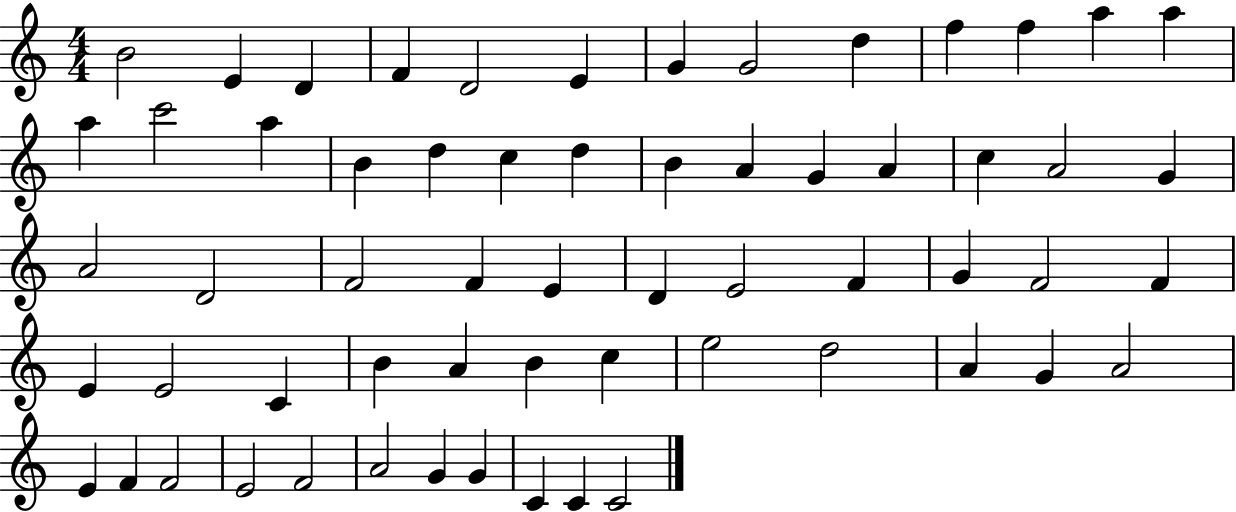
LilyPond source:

{
  \clef treble
  \numericTimeSignature
  \time 4/4
  \key c \major
  b'2 e'4 d'4 | f'4 d'2 e'4 | g'4 g'2 d''4 | f''4 f''4 a''4 a''4 | \break a''4 c'''2 a''4 | b'4 d''4 c''4 d''4 | b'4 a'4 g'4 a'4 | c''4 a'2 g'4 | \break a'2 d'2 | f'2 f'4 e'4 | d'4 e'2 f'4 | g'4 f'2 f'4 | \break e'4 e'2 c'4 | b'4 a'4 b'4 c''4 | e''2 d''2 | a'4 g'4 a'2 | \break e'4 f'4 f'2 | e'2 f'2 | a'2 g'4 g'4 | c'4 c'4 c'2 | \break \bar "|."
}